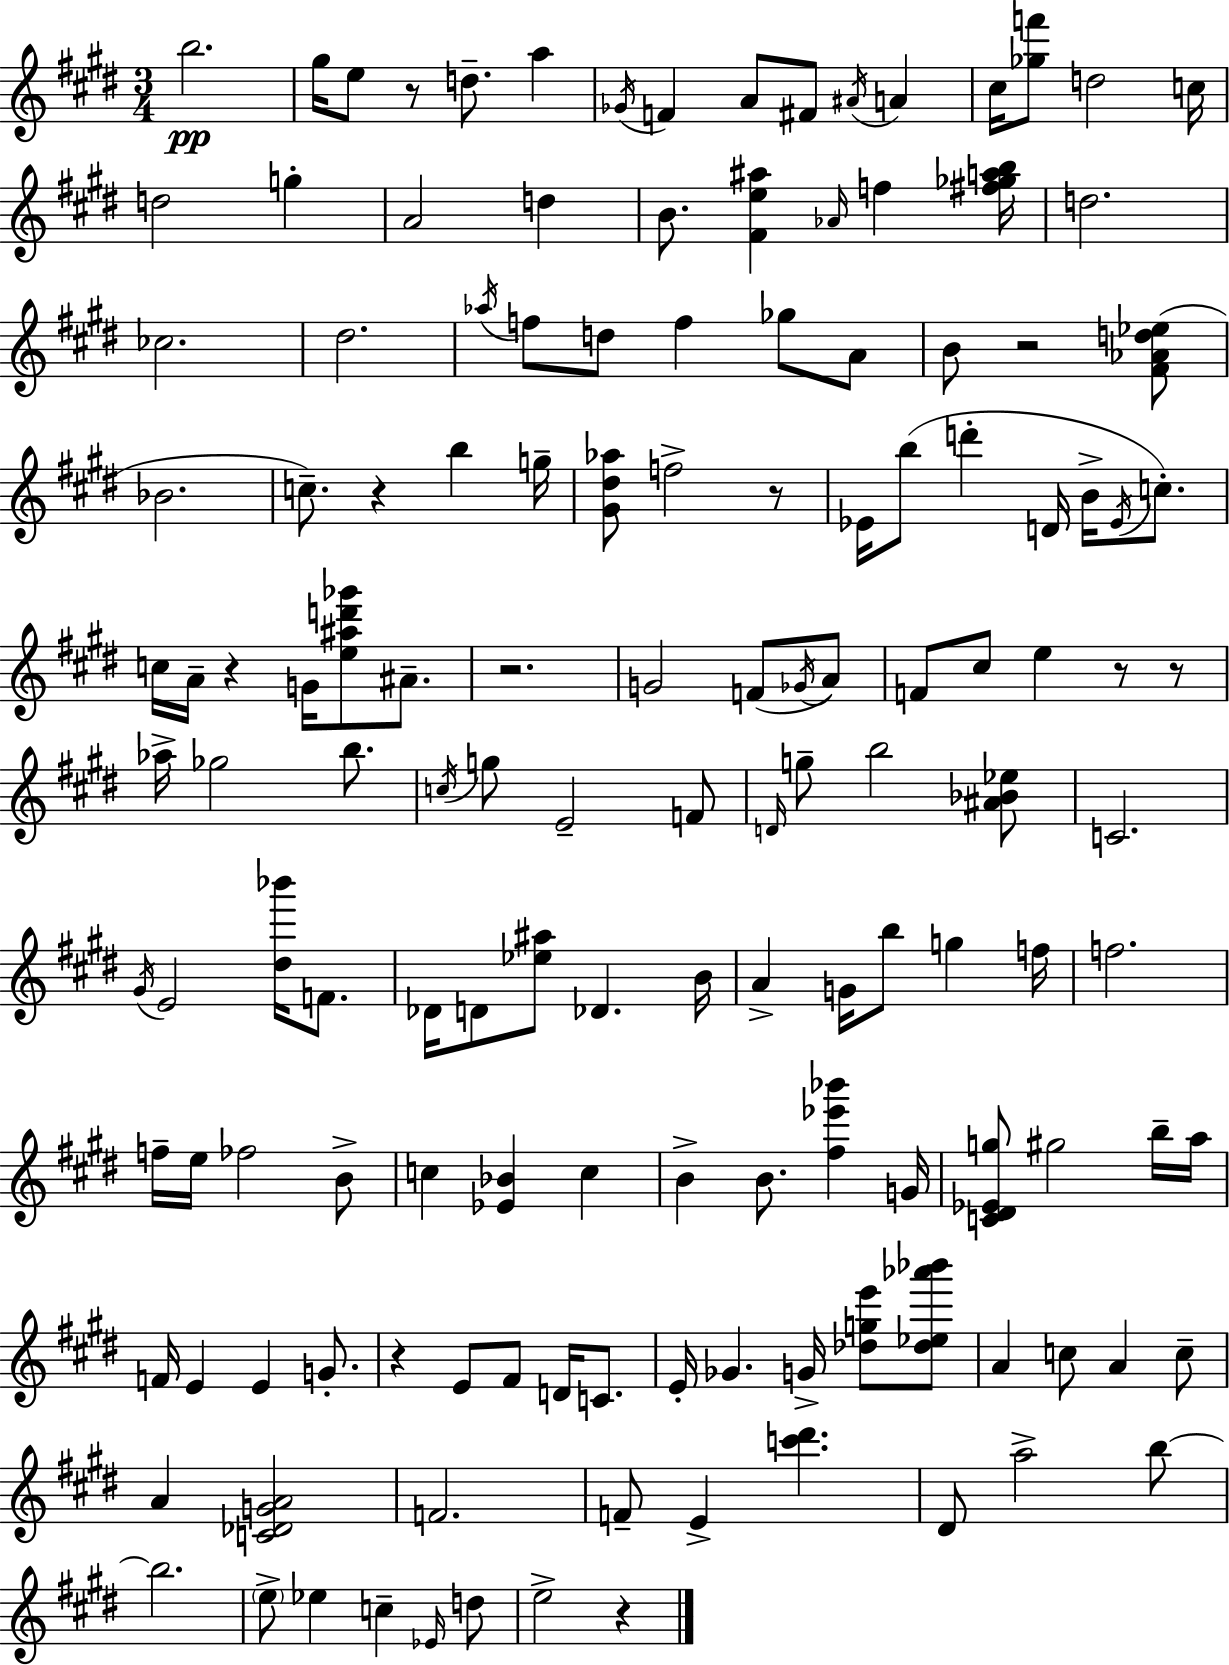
B5/h. G#5/s E5/e R/e D5/e. A5/q {Gb4/s} F4/q A4/e F#4/e {A#4/s} A4/q C#5/s [Gb5,F6]/e D5/h C5/s D5/h G5/q A4/h D5/q B4/e. [F#4,E5,A#5]/q {Ab4/s} F5/q [F#5,Gb5,A5,B5]/s D5/h. Cb5/h. D#5/h. {Ab5/s} F5/e D5/e F5/q Gb5/e A4/e B4/e R/h [F#4,Ab4,D5,Eb5]/e Bb4/h. C5/e. R/q B5/q G5/s [G#4,D#5,Ab5]/e F5/h R/e Eb4/s B5/e D6/q D4/s B4/s {Eb4/s} C5/e. C5/s A4/s R/q G4/s [E5,A#5,D6,Gb6]/e A#4/e. R/h. G4/h F4/e {Gb4/s} A4/e F4/e C#5/e E5/q R/e R/e Ab5/s Gb5/h B5/e. {C5/s} G5/e E4/h F4/e {D4/s} G5/e B5/h [A#4,Bb4,Eb5]/e C4/h. {G#4/s} E4/h [D#5,Bb6]/s F4/e. Db4/s D4/e [Eb5,A#5]/e Db4/q. B4/s A4/q G4/s B5/e G5/q F5/s F5/h. F5/s E5/s Fb5/h B4/e C5/q [Eb4,Bb4]/q C5/q B4/q B4/e. [F#5,Eb6,Bb6]/q G4/s [C4,D#4,Eb4,G5]/e G#5/h B5/s A5/s F4/s E4/q E4/q G4/e. R/q E4/e F#4/e D4/s C4/e. E4/s Gb4/q. G4/s [Db5,G5,E6]/e [Db5,Eb5,Ab6,Bb6]/e A4/q C5/e A4/q C5/e A4/q [C4,Db4,G4,A4]/h F4/h. F4/e E4/q [C6,D#6]/q. D#4/e A5/h B5/e B5/h. E5/e Eb5/q C5/q {Eb4/s} D5/e E5/h R/q